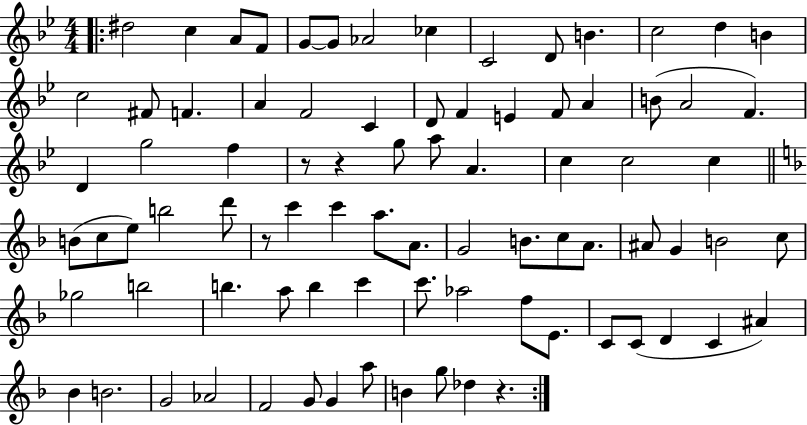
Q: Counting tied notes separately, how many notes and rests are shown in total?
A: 84